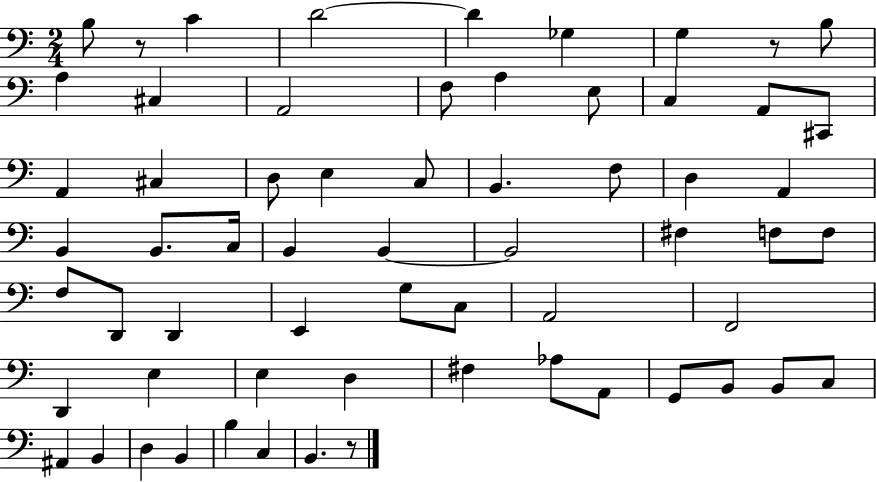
X:1
T:
M:2/4
L:1/8
K:C clef=bass
B, z C2 | D4- | D2 _G,2 | G,2 z B, |
A,2 ^C,2 | A,,4 | F, A,2 E, | C,2 A,, ^C,, |
A,,2 ^C,2 | D, E,2 C, | B,,3 F, | D,2 A,,2 |
B,,2 B,,3/2 C,/2 | B,,2 B,,2- | B,,4 | ^F,2 =F, =F, |
F, D,, D,,2 | E,,2 G, C, | A,,4 | F,,4 |
D,,2 E,2 | E,2 D,2 | ^F,2 _A, =A,, | G,, B,, B,, C, |
^A,,2 B,,2 | D,2 B,,2 | B,2 C,2 | B,,3 z |]